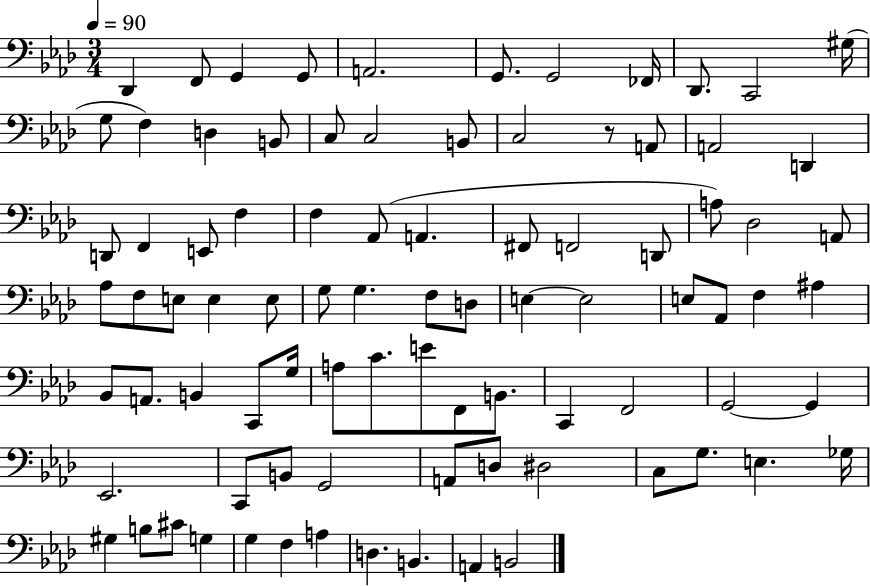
Db2/q F2/e G2/q G2/e A2/h. G2/e. G2/h Fb2/s Db2/e. C2/h G#3/s G3/e F3/q D3/q B2/e C3/e C3/h B2/e C3/h R/e A2/e A2/h D2/q D2/e F2/q E2/e F3/q F3/q Ab2/e A2/q. F#2/e F2/h D2/e A3/e Db3/h A2/e Ab3/e F3/e E3/e E3/q E3/e G3/e G3/q. F3/e D3/e E3/q E3/h E3/e Ab2/e F3/q A#3/q Bb2/e A2/e. B2/q C2/e G3/s A3/e C4/e. E4/e F2/e B2/e. C2/q F2/h G2/h G2/q Eb2/h. C2/e B2/e G2/h A2/e D3/e D#3/h C3/e G3/e. E3/q. Gb3/s G#3/q B3/e C#4/e G3/q G3/q F3/q A3/q D3/q. B2/q. A2/q B2/h